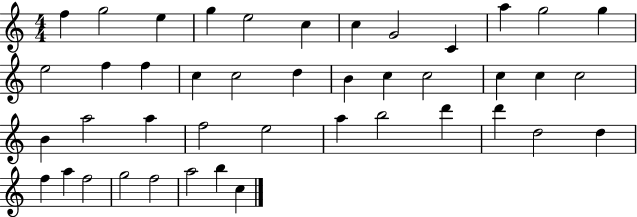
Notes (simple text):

F5/q G5/h E5/q G5/q E5/h C5/q C5/q G4/h C4/q A5/q G5/h G5/q E5/h F5/q F5/q C5/q C5/h D5/q B4/q C5/q C5/h C5/q C5/q C5/h B4/q A5/h A5/q F5/h E5/h A5/q B5/h D6/q D6/q D5/h D5/q F5/q A5/q F5/h G5/h F5/h A5/h B5/q C5/q